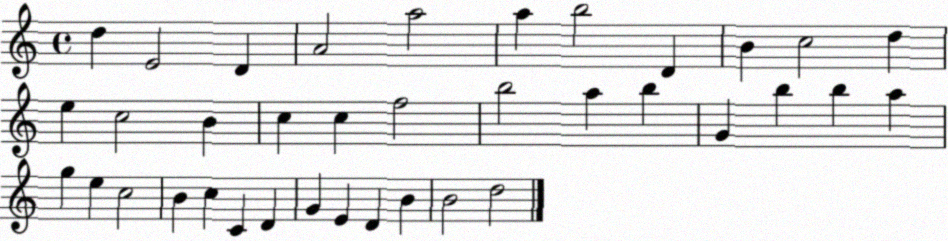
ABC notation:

X:1
T:
M:C
L:1/8
K:C
d2 E4 D2 | A4 a4 | a2 b4 D2 | B2 c4 d2 |
e2 c4 B2 | c2 c2 f4 | b4 a2 b2 | G2 b2 b2 a2 |
g2 e2 c4 | B2 c2 C2 D2 | G2 E2 D2 B2 | B4 d4 |]